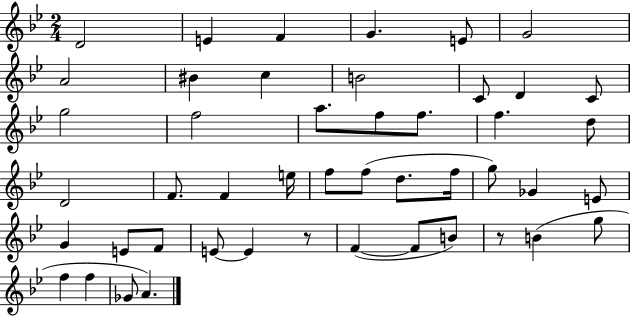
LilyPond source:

{
  \clef treble
  \numericTimeSignature
  \time 2/4
  \key bes \major
  d'2 | e'4 f'4 | g'4. e'8 | g'2 | \break a'2 | bis'4 c''4 | b'2 | c'8 d'4 c'8 | \break g''2 | f''2 | a''8. f''8 f''8. | f''4. d''8 | \break d'2 | f'8. f'4 e''16 | f''8 f''8( d''8. f''16 | g''8) ges'4 e'8 | \break g'4 e'8 f'8 | e'8~ e'4 r8 | f'4~( f'8 b'8) | r8 b'4( g''8 | \break f''4 f''4 | ges'8 a'4.) | \bar "|."
}